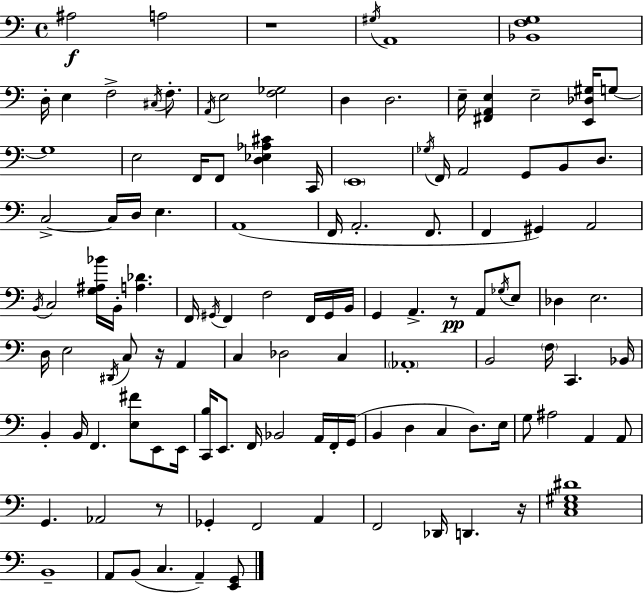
A#3/h A3/h R/w {G#3/s} A2/w [Bb2,F3,G3]/w D3/s E3/q F3/h {C#3/s} F3/e. {A2/s} E3/h [F3,Gb3]/h D3/q D3/h. E3/s [F#2,A2,E3]/q E3/h [E2,Db3,G#3]/s G3/e G3/w E3/h F2/s F2/e [D3,Eb3,Ab3,C#4]/q C2/s E2/w {Gb3/s} F2/s A2/h G2/e B2/e D3/e. C3/h C3/s D3/s E3/q. A2/w F2/s A2/h. F2/e. F2/q G#2/q A2/h {B2/s} C3/h [G3,A#3,Bb4]/s B2/s [A3,Db4]/q. F2/s {G#2/s} F2/q F3/h F2/s G#2/s B2/s G2/q A2/q. R/e A2/e {Gb3/s} E3/e Db3/q E3/h. D3/s E3/h {D#2/s} C3/e R/s A2/q C3/q Db3/h C3/q Ab2/w B2/h F3/s C2/q. Bb2/s B2/q B2/s F2/q. [E3,F#4]/e E2/e E2/s [C2,B3]/s E2/e. F2/s Bb2/h A2/s F2/s G2/s B2/q D3/q C3/q D3/e. E3/s G3/e A#3/h A2/q A2/e G2/q. Ab2/h R/e Gb2/q F2/h A2/q F2/h Db2/s D2/q. R/s [C3,E3,G#3,D#4]/w B2/w A2/e B2/e C3/q. A2/q [E2,G2]/e